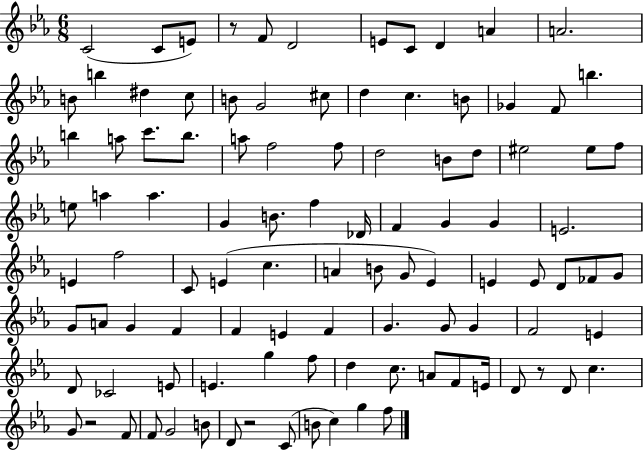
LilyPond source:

{
  \clef treble
  \numericTimeSignature
  \time 6/8
  \key ees \major
  c'2( c'8 e'8) | r8 f'8 d'2 | e'8 c'8 d'4 a'4 | a'2. | \break b'8 b''4 dis''4 c''8 | b'8 g'2 cis''8 | d''4 c''4. b'8 | ges'4 f'8 b''4. | \break b''4 a''8 c'''8. b''8. | a''8 f''2 f''8 | d''2 b'8 d''8 | eis''2 eis''8 f''8 | \break e''8 a''4 a''4. | g'4 b'8. f''4 des'16 | f'4 g'4 g'4 | e'2. | \break e'4 f''2 | c'8 e'4( c''4. | a'4 b'8 g'8 ees'4) | e'4 e'8 d'8 fes'8 g'8 | \break g'8 a'8 g'4 f'4 | f'4 e'4 f'4 | g'4. g'8 g'4 | f'2 e'4 | \break d'8 ces'2 e'8 | e'4. g''4 f''8 | d''4 c''8. a'8 f'8 e'16 | d'8 r8 d'8 c''4. | \break g'8 r2 f'8 | f'8 g'2 b'8 | d'8 r2 c'8( | b'8 c''4) g''4 f''8 | \break \bar "|."
}